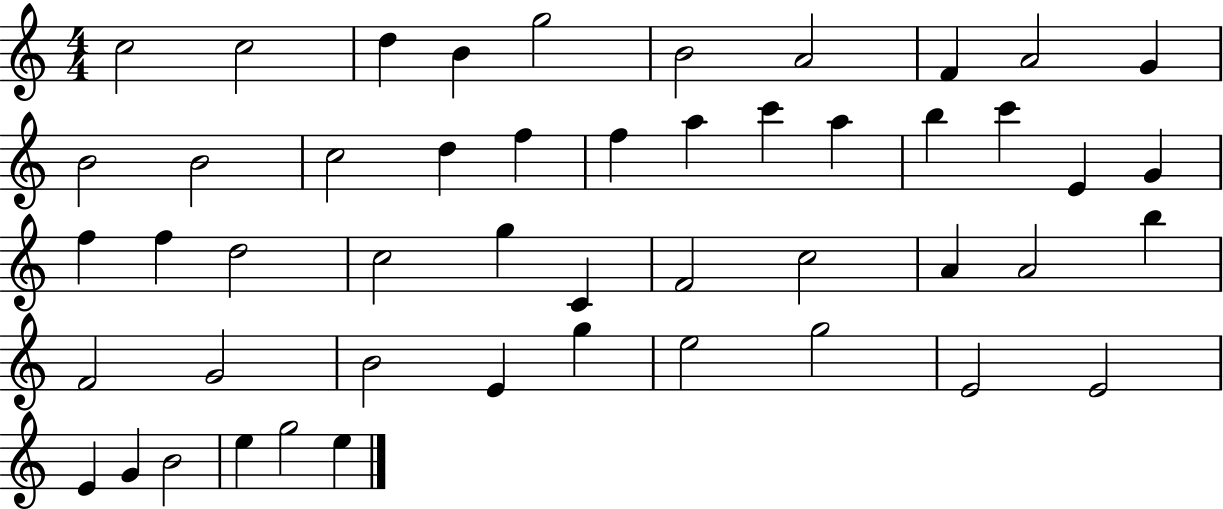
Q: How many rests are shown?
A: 0